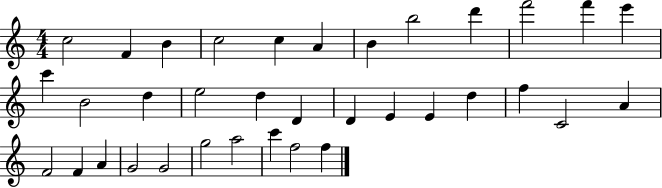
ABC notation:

X:1
T:
M:4/4
L:1/8
K:C
c4 F2 B2 | c4 c2 A2 | B2 b4 d'2 | f'4 f'2 e'2 |
c'2 B4 d2 | e4 d2 D2 | D2 E2 E2 d2 | f2 C4 A2 |
F4 F2 A2 | G4 G4 | g4 a4 | c'2 f4 f2 |]